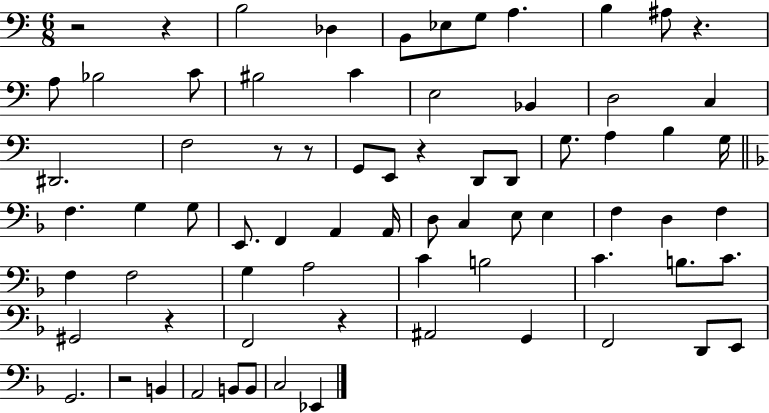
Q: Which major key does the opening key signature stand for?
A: C major